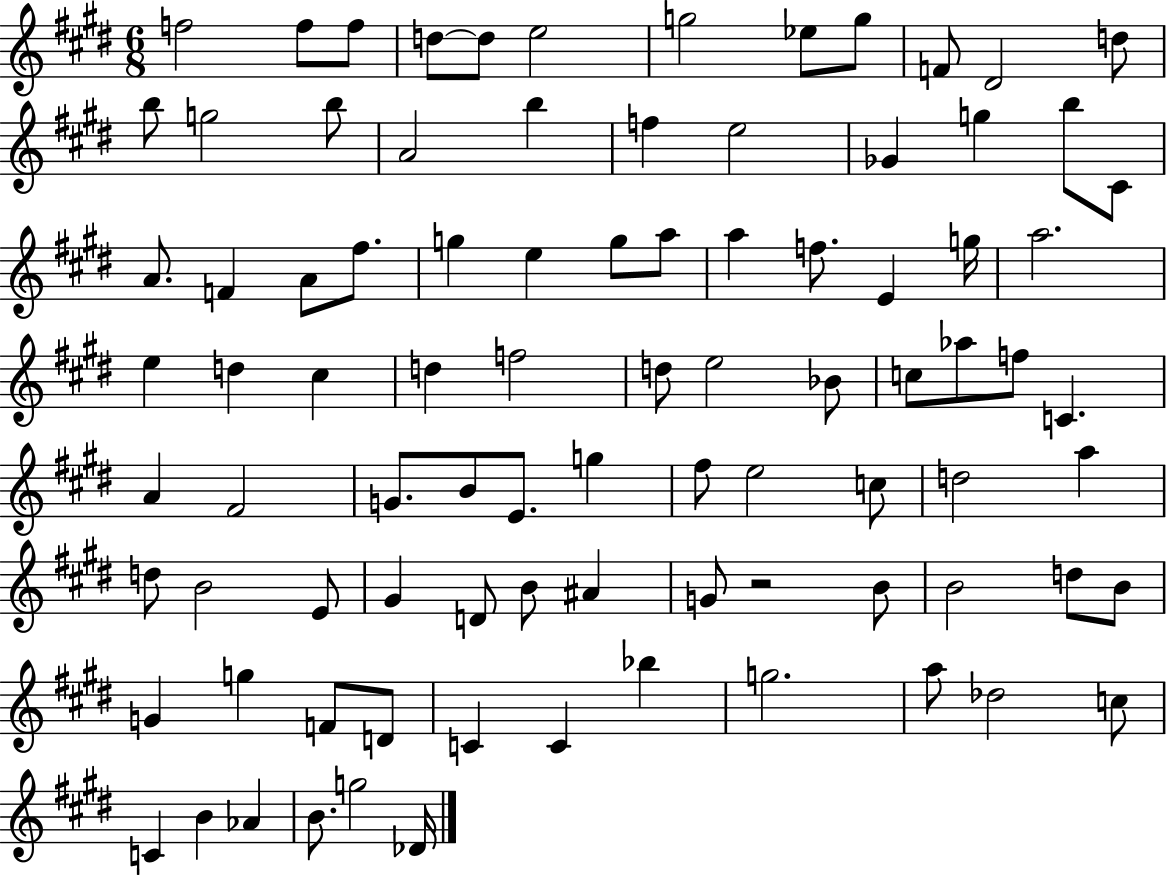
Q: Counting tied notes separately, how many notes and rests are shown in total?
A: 89